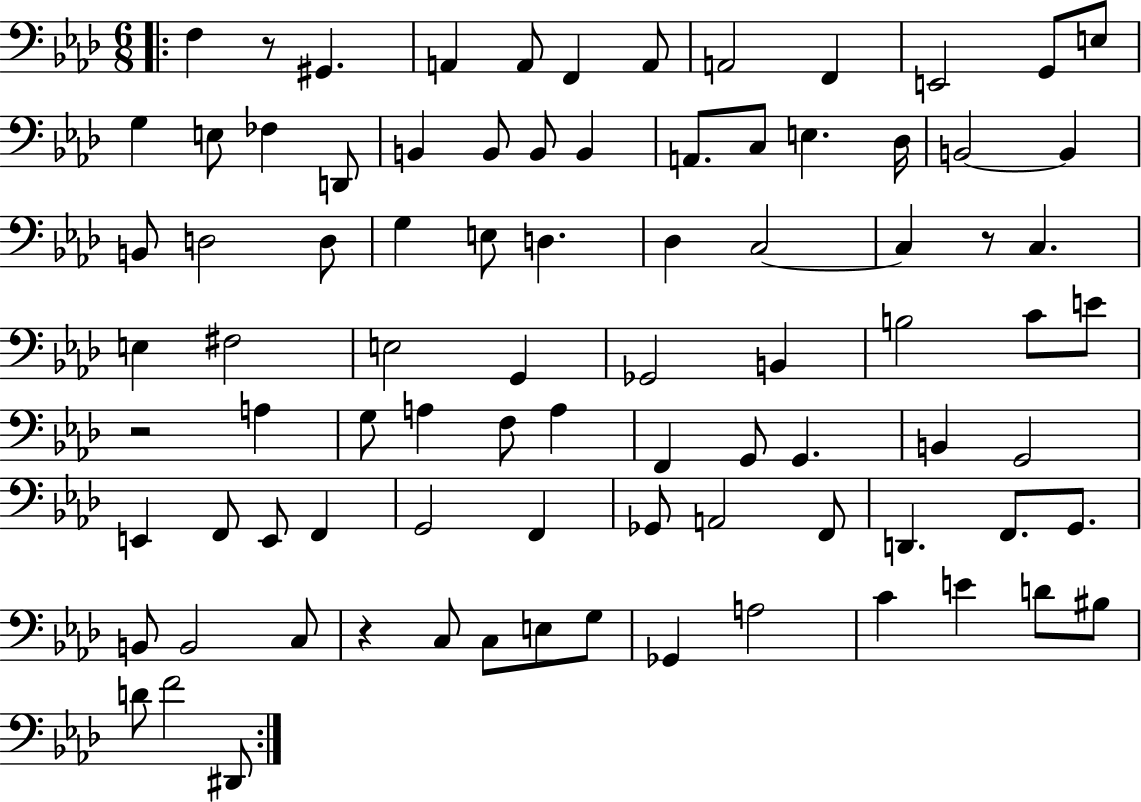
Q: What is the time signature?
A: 6/8